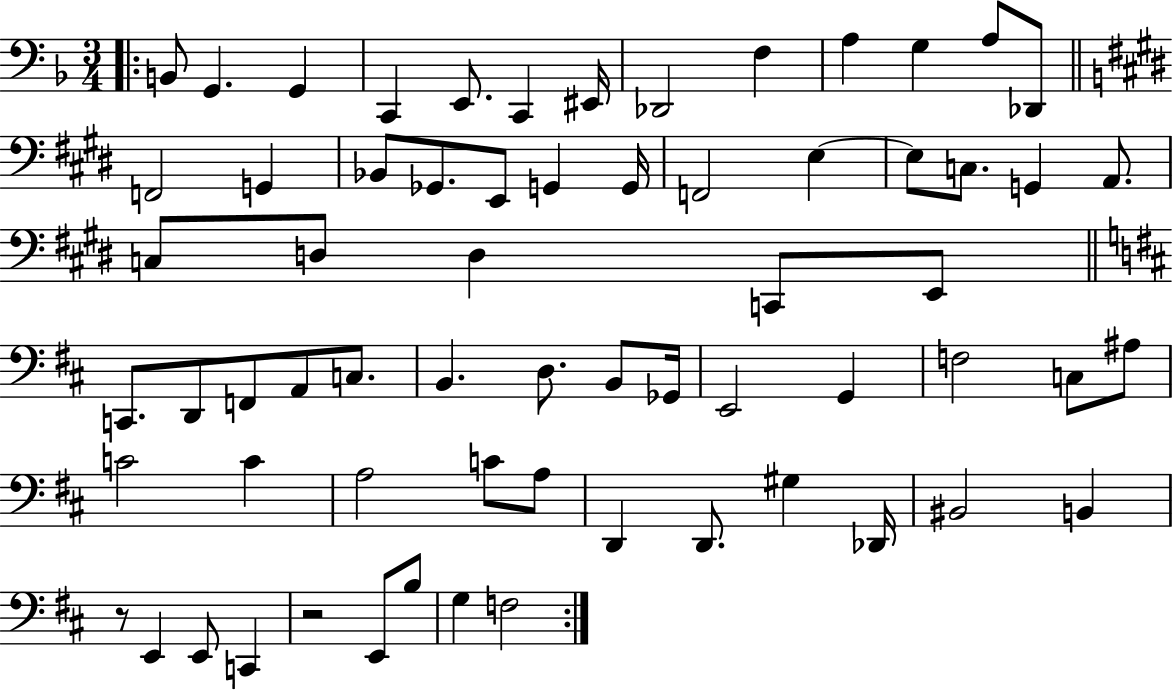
X:1
T:
M:3/4
L:1/8
K:F clef=bass
|: =B,, G,,3 G,,2 | C,,2 E,,3/2 C,,2 ^E,,/2 | _D,,4 F,2 | A,2 G,2 A, _D,, ||
K:E clef=bass
=F,,4 =G,,2 | _B,, _G,,3/2 E,, =G,,2 =G,,/2 | =F,,4 E,2- | E, =C,3/2 =G,,2 A,,3/2 |
=C, =D, =D,2 =C,, E,, ||
K:D clef=bass
=C,,3/2 D,, =F,, A,, =C,3/2 | B,,3 D,3/2 B,, _G,,/2 | E,,4 G,,2 | =F,4 =C, ^A, |
=C4 =C2 | A,4 =C A, | D,,2 D,,3/2 ^G,2 _D,,/2 | ^B,,4 =B,,2 |
z E,,2 E,, =C,,2 | z4 E,, B, | G,2 =F,4 :|